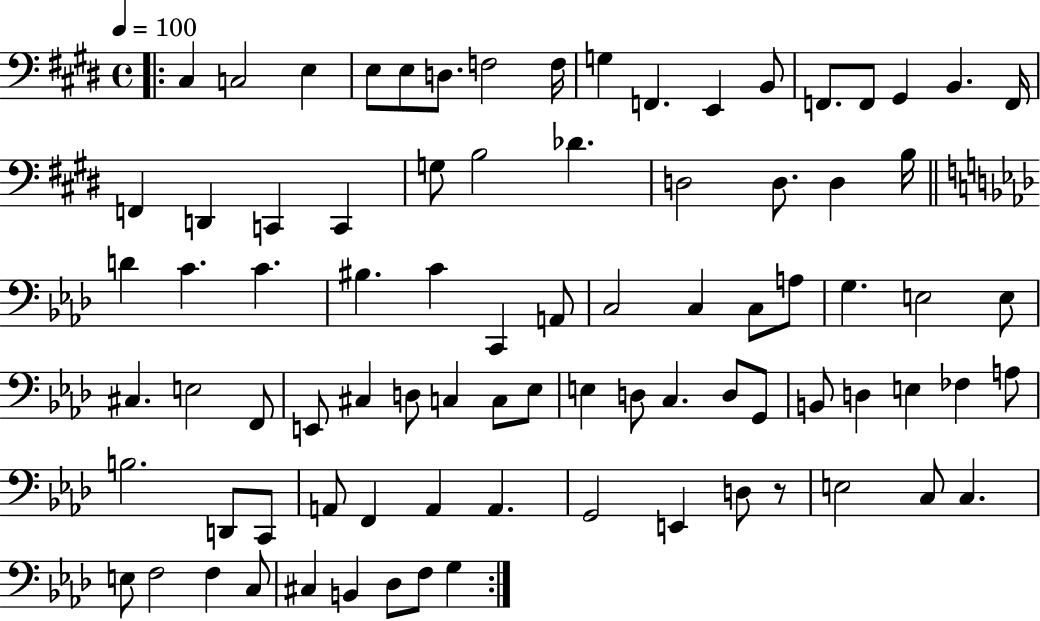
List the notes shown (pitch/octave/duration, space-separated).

C#3/q C3/h E3/q E3/e E3/e D3/e. F3/h F3/s G3/q F2/q. E2/q B2/e F2/e. F2/e G#2/q B2/q. F2/s F2/q D2/q C2/q C2/q G3/e B3/h Db4/q. D3/h D3/e. D3/q B3/s D4/q C4/q. C4/q. B#3/q. C4/q C2/q A2/e C3/h C3/q C3/e A3/e G3/q. E3/h E3/e C#3/q. E3/h F2/e E2/e C#3/q D3/e C3/q C3/e Eb3/e E3/q D3/e C3/q. D3/e G2/e B2/e D3/q E3/q Fb3/q A3/e B3/h. D2/e C2/e A2/e F2/q A2/q A2/q. G2/h E2/q D3/e R/e E3/h C3/e C3/q. E3/e F3/h F3/q C3/e C#3/q B2/q Db3/e F3/e G3/q